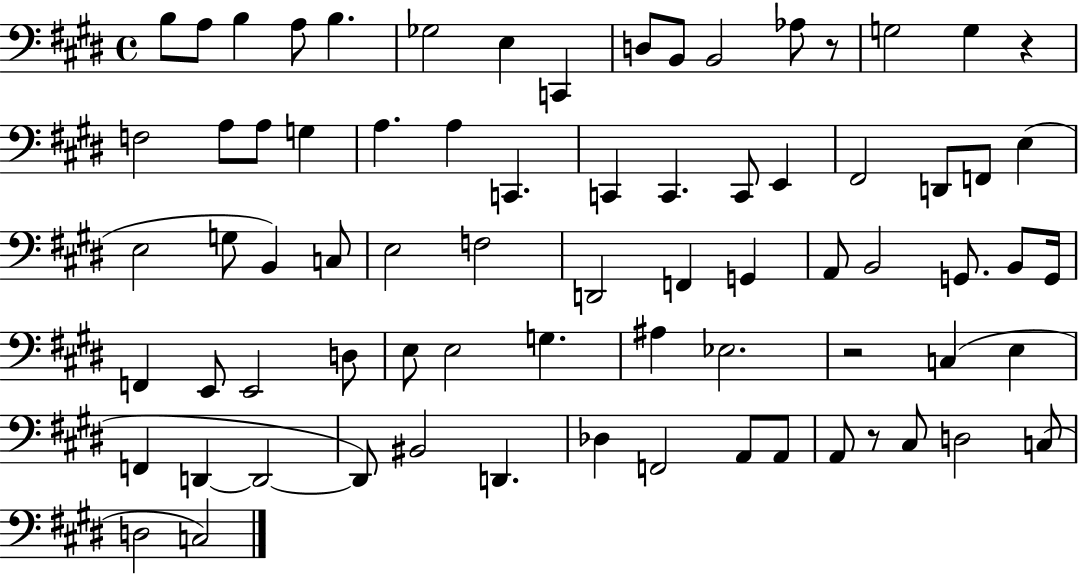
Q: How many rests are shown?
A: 4